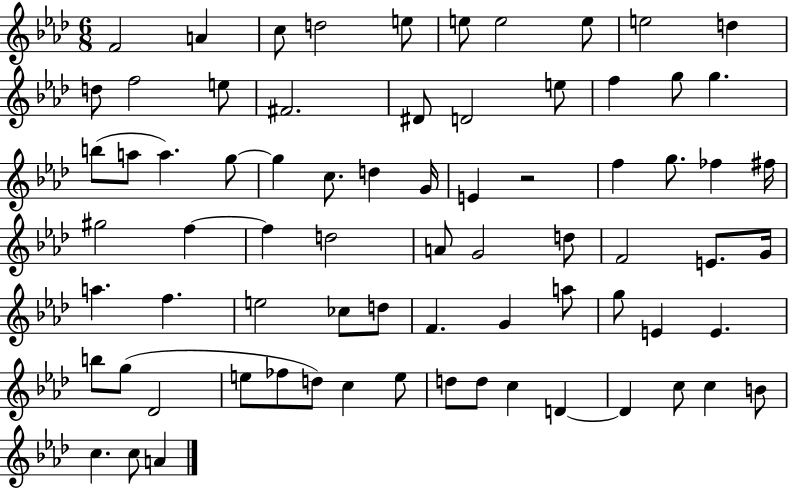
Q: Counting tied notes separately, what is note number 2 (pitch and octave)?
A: A4